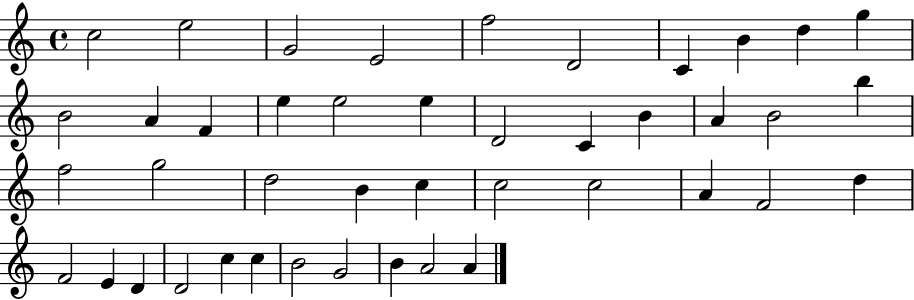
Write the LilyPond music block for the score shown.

{
  \clef treble
  \time 4/4
  \defaultTimeSignature
  \key c \major
  c''2 e''2 | g'2 e'2 | f''2 d'2 | c'4 b'4 d''4 g''4 | \break b'2 a'4 f'4 | e''4 e''2 e''4 | d'2 c'4 b'4 | a'4 b'2 b''4 | \break f''2 g''2 | d''2 b'4 c''4 | c''2 c''2 | a'4 f'2 d''4 | \break f'2 e'4 d'4 | d'2 c''4 c''4 | b'2 g'2 | b'4 a'2 a'4 | \break \bar "|."
}